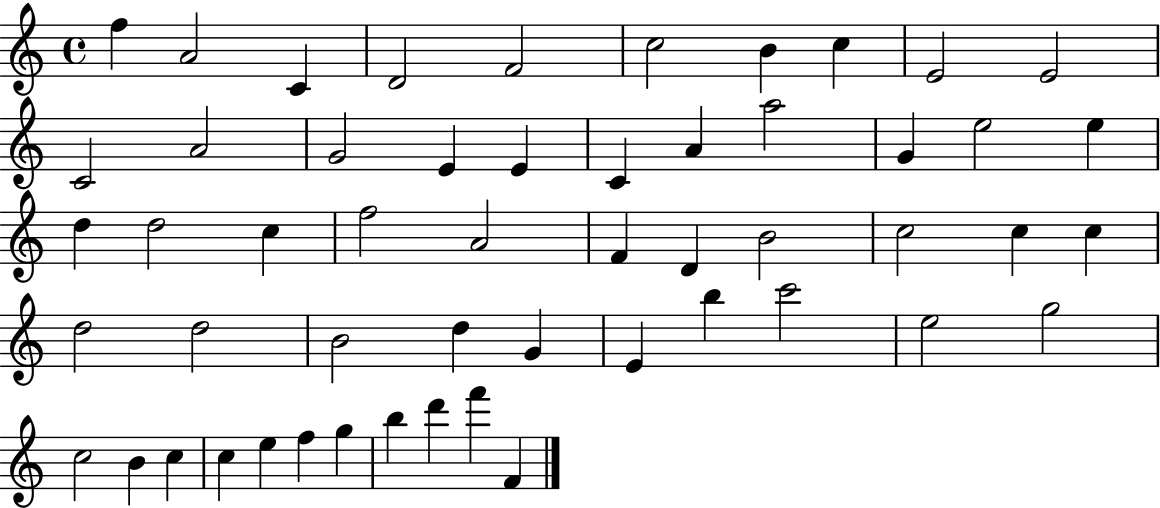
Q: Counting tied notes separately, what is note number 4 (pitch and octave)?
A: D4